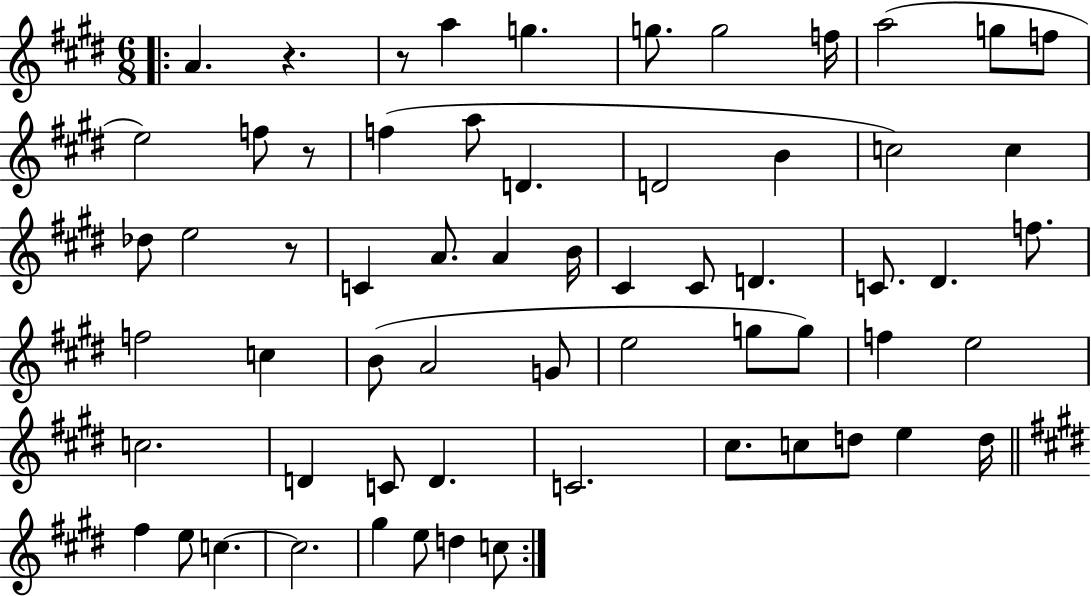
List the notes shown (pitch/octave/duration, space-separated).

A4/q. R/q. R/e A5/q G5/q. G5/e. G5/h F5/s A5/h G5/e F5/e E5/h F5/e R/e F5/q A5/e D4/q. D4/h B4/q C5/h C5/q Db5/e E5/h R/e C4/q A4/e. A4/q B4/s C#4/q C#4/e D4/q. C4/e. D#4/q. F5/e. F5/h C5/q B4/e A4/h G4/e E5/h G5/e G5/e F5/q E5/h C5/h. D4/q C4/e D4/q. C4/h. C#5/e. C5/e D5/e E5/q D5/s F#5/q E5/e C5/q. C5/h. G#5/q E5/e D5/q C5/e